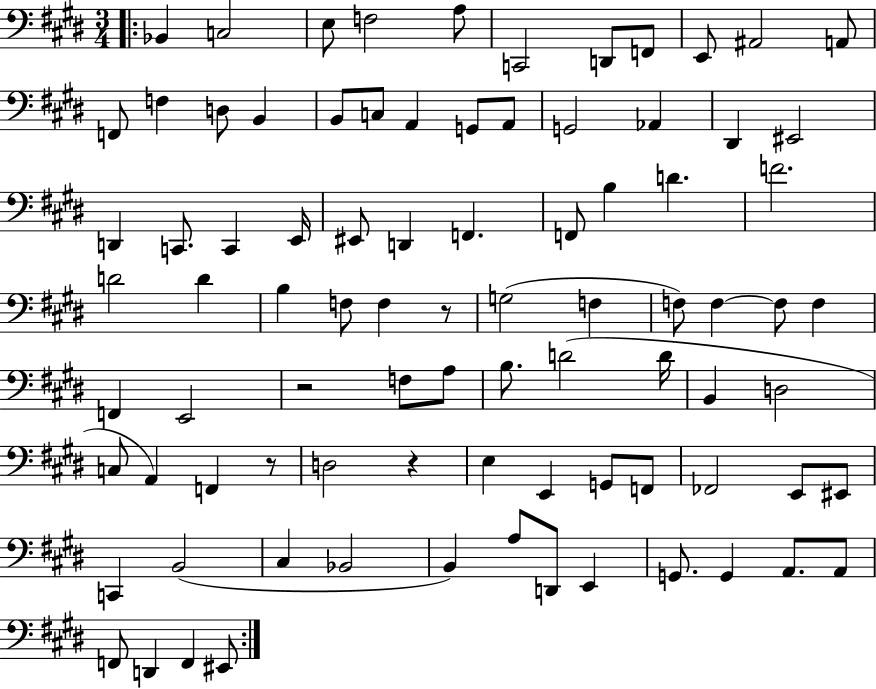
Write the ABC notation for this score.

X:1
T:
M:3/4
L:1/8
K:E clef=bass
|: _B,,2 =C,4 | E, =F,4 A, | =C,,4 =D,, =F,, | E,, ^A,,4 =A,, |
=F,, =F,2 =D, B,,2 | B,, =C, A,,2 =G,, A,, | =G,,4 _A,,2 | D,,2 ^E,,4 |
=D,,2 =C,,3/2 =C,,2 E,,/2 | ^E,, =D,,2 =F,,3 | =F,, B,2 =D3 | =F6 |
=D4 =D2 | B,2 =F, =F,2 z | (=G,4 =F,2 | =F,) =F,2- =F, =F,2 |
=F,,2 E,,4 | z4 =F, A, | B,3/2 (=D4 =D/2 | B,,2 =D,4 |
=C, A,,2) =F,,2 z | =D,4 z2 | E,2 E,,2 =G,, =F,, | _F,,4 E,, ^E,, |
=C,,2 (B,,4 | C,2 _B,,4 | B,,2) A, =D,, E,,2 | =G,,3/2 =G,,2 A,,3/2 A,, |
=F,, =D,,2 =F,,2 ^E,, :|